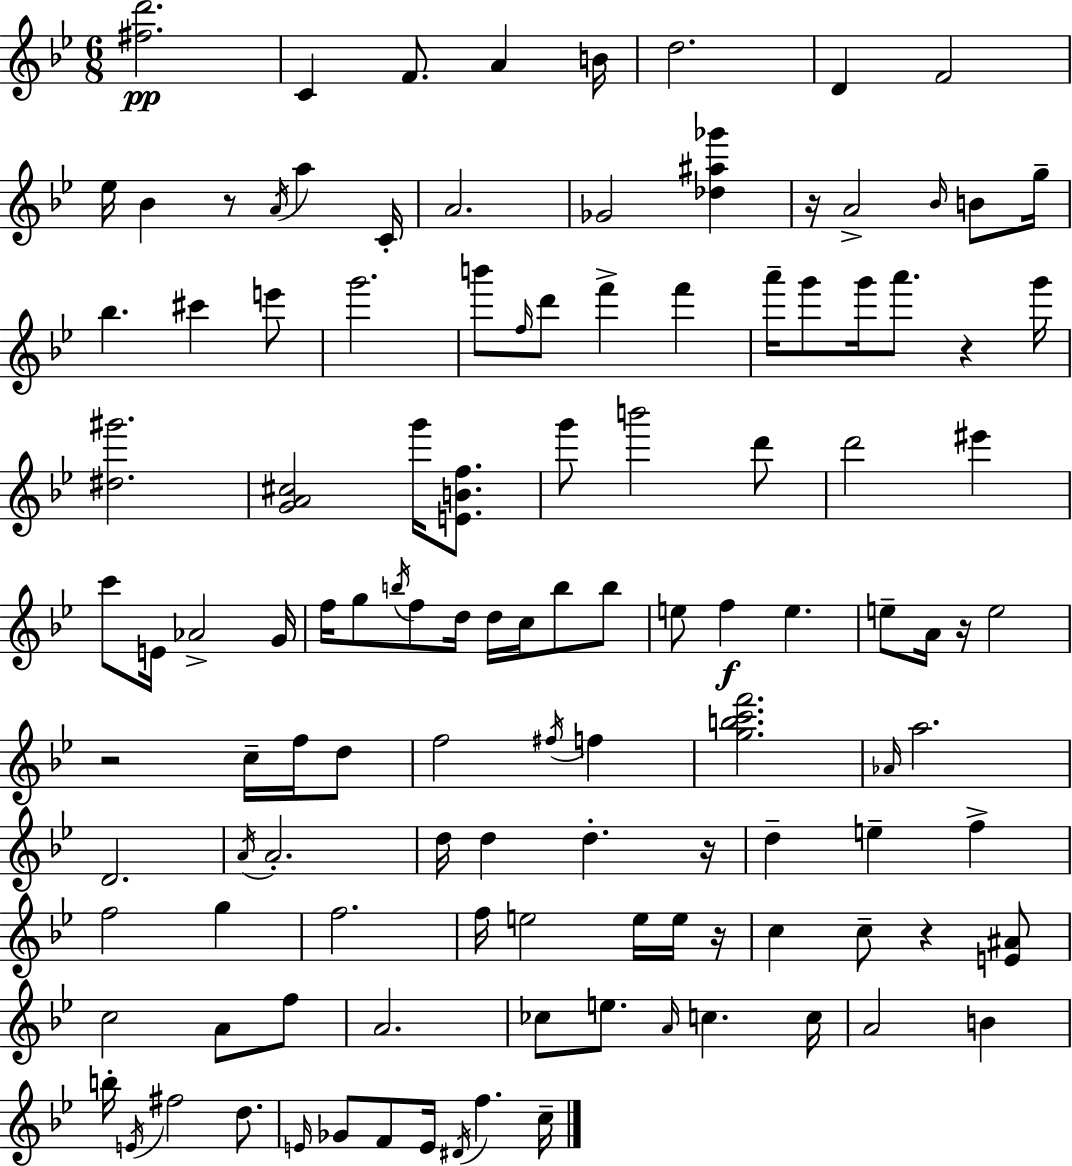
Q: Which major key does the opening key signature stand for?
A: Bb major